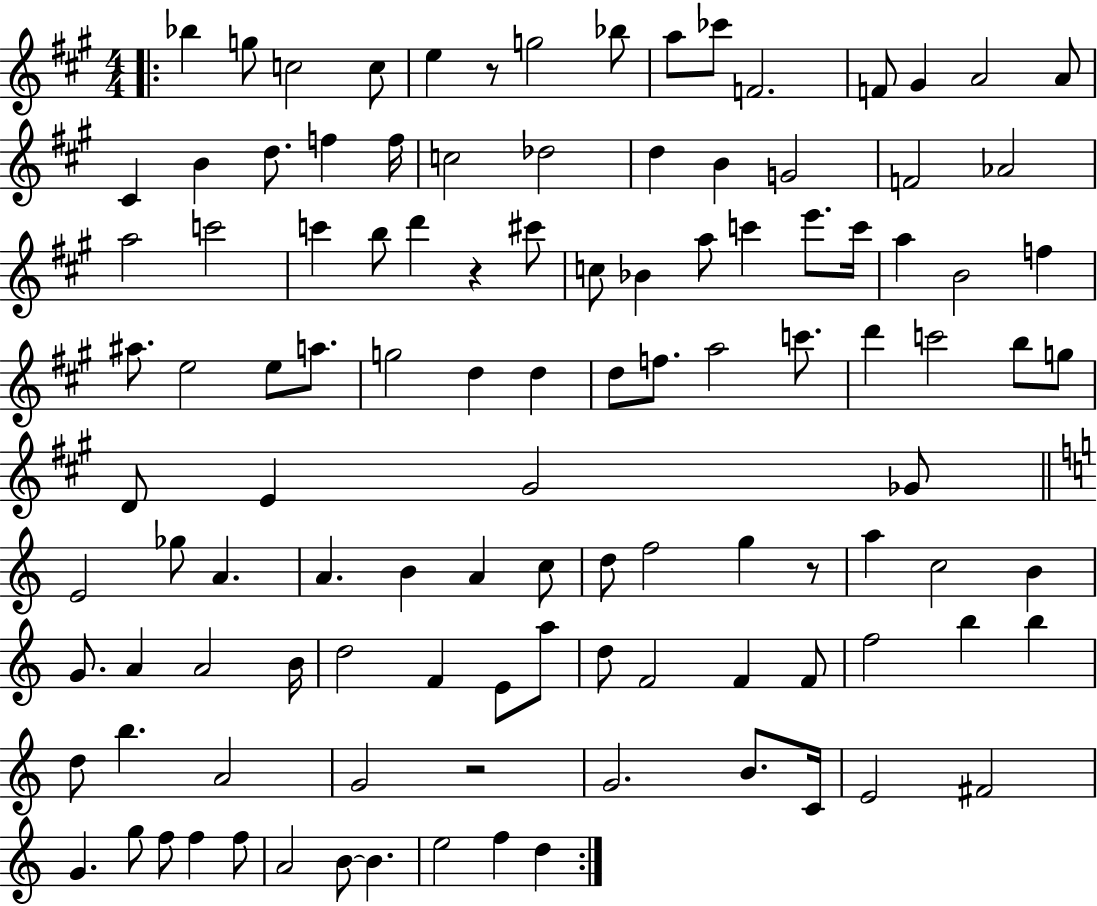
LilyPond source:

{
  \clef treble
  \numericTimeSignature
  \time 4/4
  \key a \major
  \repeat volta 2 { \bar ".|:" bes''4 g''8 c''2 c''8 | e''4 r8 g''2 bes''8 | a''8 ces'''8 f'2. | f'8 gis'4 a'2 a'8 | \break cis'4 b'4 d''8. f''4 f''16 | c''2 des''2 | d''4 b'4 g'2 | f'2 aes'2 | \break a''2 c'''2 | c'''4 b''8 d'''4 r4 cis'''8 | c''8 bes'4 a''8 c'''4 e'''8. c'''16 | a''4 b'2 f''4 | \break ais''8. e''2 e''8 a''8. | g''2 d''4 d''4 | d''8 f''8. a''2 c'''8. | d'''4 c'''2 b''8 g''8 | \break d'8 e'4 gis'2 ges'8 | \bar "||" \break \key a \minor e'2 ges''8 a'4. | a'4. b'4 a'4 c''8 | d''8 f''2 g''4 r8 | a''4 c''2 b'4 | \break g'8. a'4 a'2 b'16 | d''2 f'4 e'8 a''8 | d''8 f'2 f'4 f'8 | f''2 b''4 b''4 | \break d''8 b''4. a'2 | g'2 r2 | g'2. b'8. c'16 | e'2 fis'2 | \break g'4. g''8 f''8 f''4 f''8 | a'2 b'8~ b'4. | e''2 f''4 d''4 | }
}